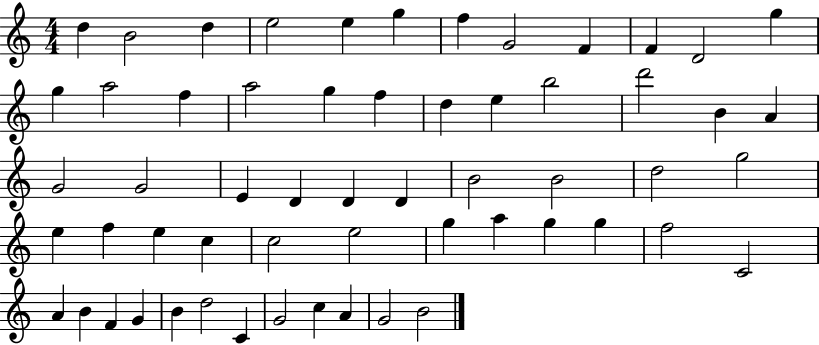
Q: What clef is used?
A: treble